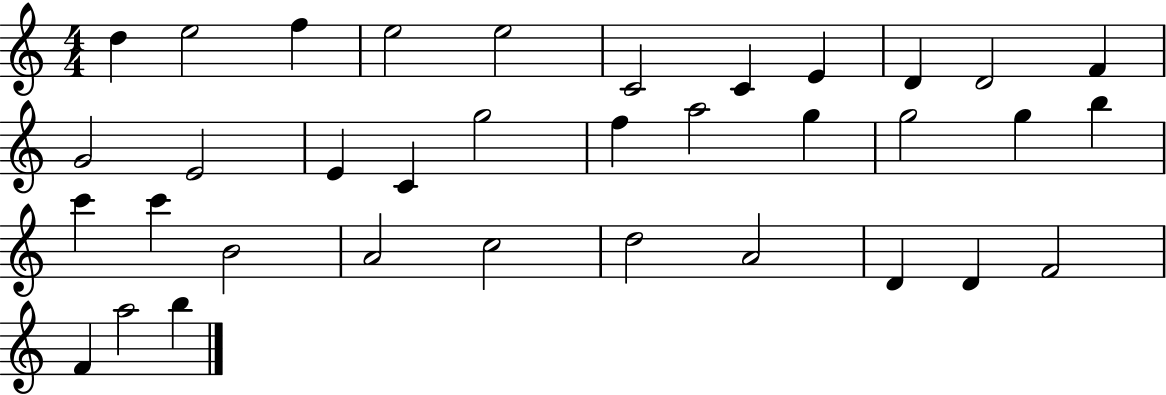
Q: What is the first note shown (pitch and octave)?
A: D5